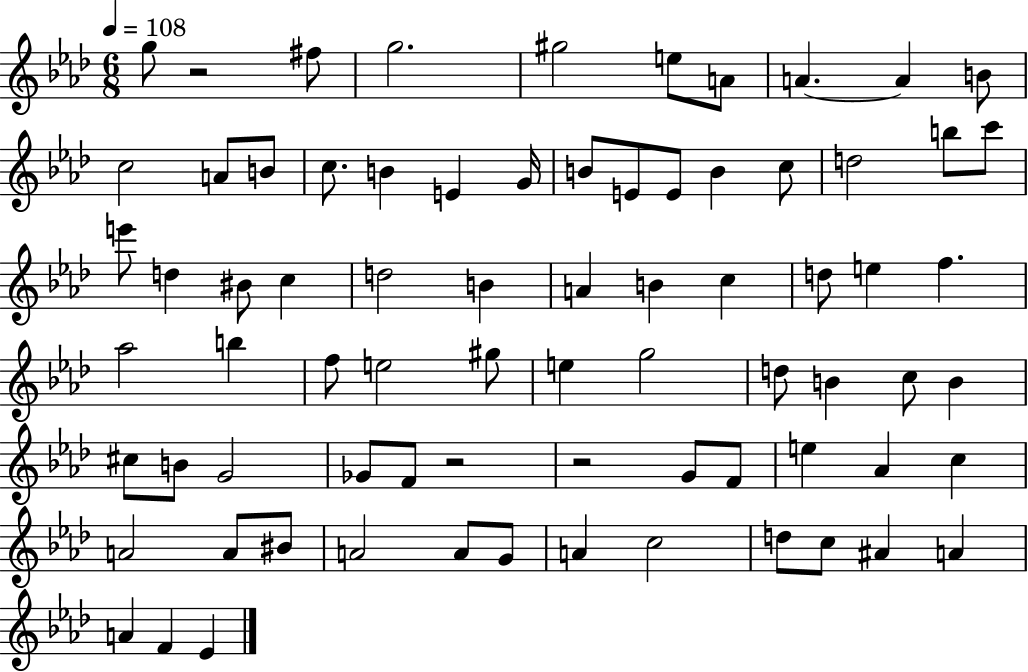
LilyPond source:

{
  \clef treble
  \numericTimeSignature
  \time 6/8
  \key aes \major
  \tempo 4 = 108
  g''8 r2 fis''8 | g''2. | gis''2 e''8 a'8 | a'4.~ a'4 b'8 | \break c''2 a'8 b'8 | c''8. b'4 e'4 g'16 | b'8 e'8 e'8 b'4 c''8 | d''2 b''8 c'''8 | \break e'''8 d''4 bis'8 c''4 | d''2 b'4 | a'4 b'4 c''4 | d''8 e''4 f''4. | \break aes''2 b''4 | f''8 e''2 gis''8 | e''4 g''2 | d''8 b'4 c''8 b'4 | \break cis''8 b'8 g'2 | ges'8 f'8 r2 | r2 g'8 f'8 | e''4 aes'4 c''4 | \break a'2 a'8 bis'8 | a'2 a'8 g'8 | a'4 c''2 | d''8 c''8 ais'4 a'4 | \break a'4 f'4 ees'4 | \bar "|."
}